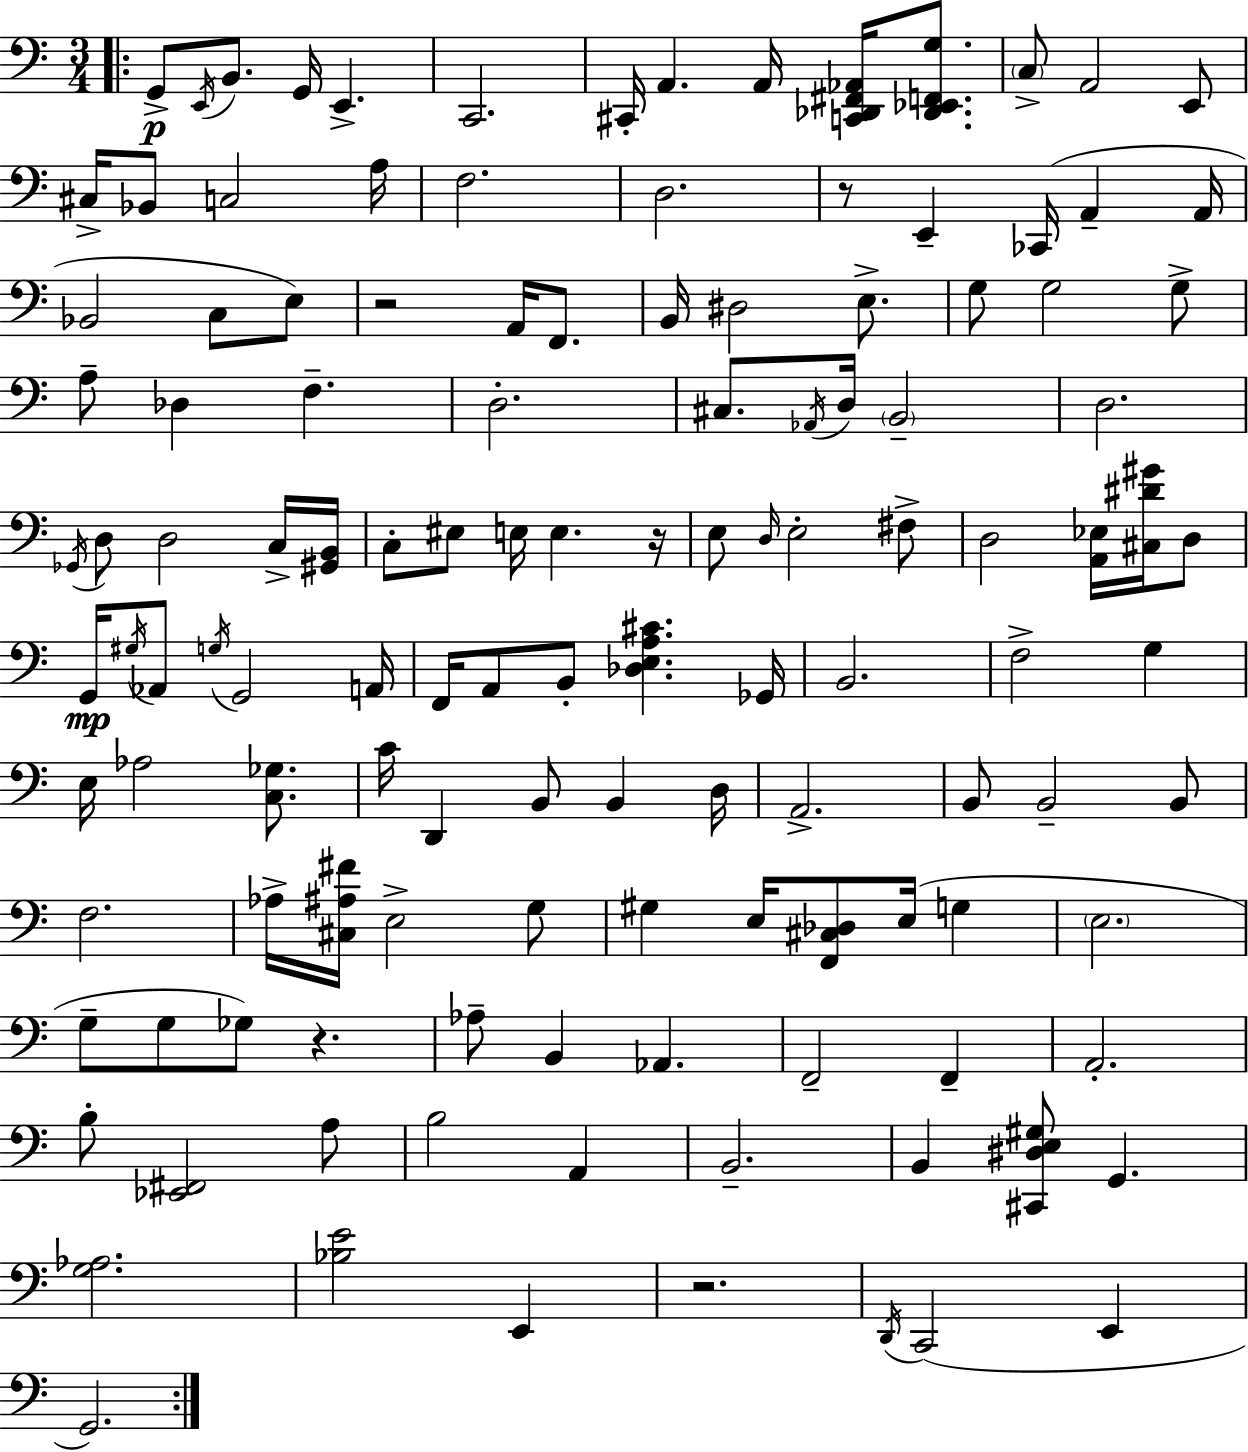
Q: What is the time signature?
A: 3/4